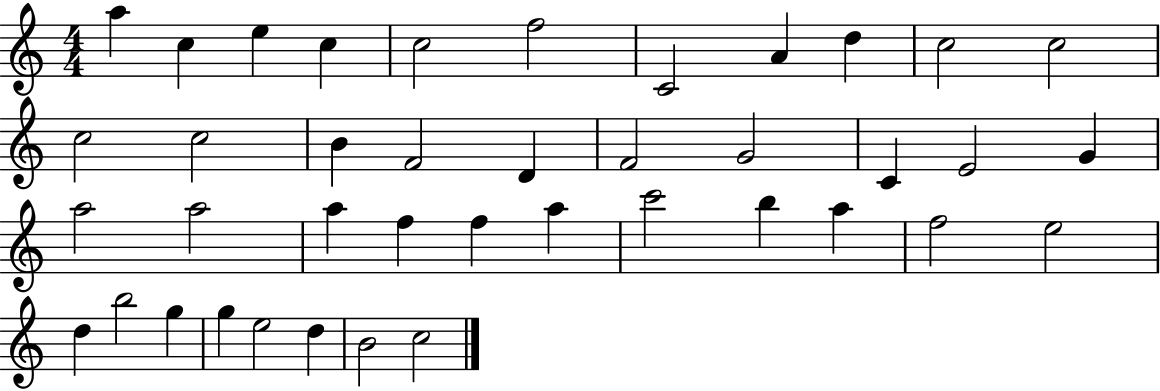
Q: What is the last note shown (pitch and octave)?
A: C5